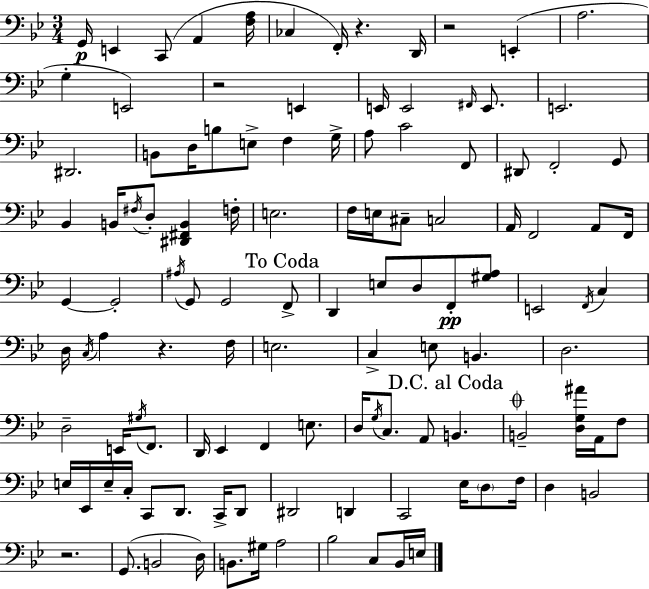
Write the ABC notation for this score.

X:1
T:
M:3/4
L:1/8
K:Gm clef=bass
!p!G,,/2 =E,,2 (C,, A,,2 [F,A,]/2 | _C,2 .F,,/2) z3 D,,/2 | z4 (.=E,,2 | A,6 |
.G,2 =E,,4) | z4 =E,,2 | =E,,/2 =E,,4 {^F,,/2} =E,,3/2 | =E,,6 |
^D,,6 | =B,, D,/2 =B, !accent!=E, F,2 !accent!G,/2 | A, C4 F,, | ^D,, .F,,4 G,, |
B,,2 =B,,/2 {/^F,/2} .D, [^D,,^F,,=B,,]2 .=F,/2 | =E,6 | F,/2 =E,/2 !tenuto!^C, =C,4 | A,,/2 F,,4 A,, F,,/2 |
G,,2- .G,,4 | {/^A,/2} G,, G,,4 !accent!F,, "^To Coda"| D,,2 =E, D, !pp!.F,, [^G,A,] | =E,,4 {/F,,/2} C,2 |
D,/2 {/C,/2} A,2 z3 F,/2 | =E,6 | !accent!C,2 =E, =B,,3 | D,6 |
!tenuto!D,4 =E,,/2 {/^G,/2} F,,3/2 | D,,/2 E,,2 F,,2 =E,3/2 | D,/2 {/G,/2} C,3/2 A,, =B,,3 "^D.C. al Coda"| !coda!!tenuto!=B,,4 [D,G,^A]/2 =A,,/2 F, |
=E,/2 _E,,/2 !tenuto!=E,/2 .C,/2 C,, D,,3/2 !accent!C,,/2 D,, | ^D,,4 =D,,2 | C,,4 E,/2 D, F,/2 | D,2 =B,,4 |
z6 | (G,,3/2 =B,,4 D,/2) | =B,,3/2 ^G,/2 A,4 | B,4 C, B,,/2 =E,/2 |]